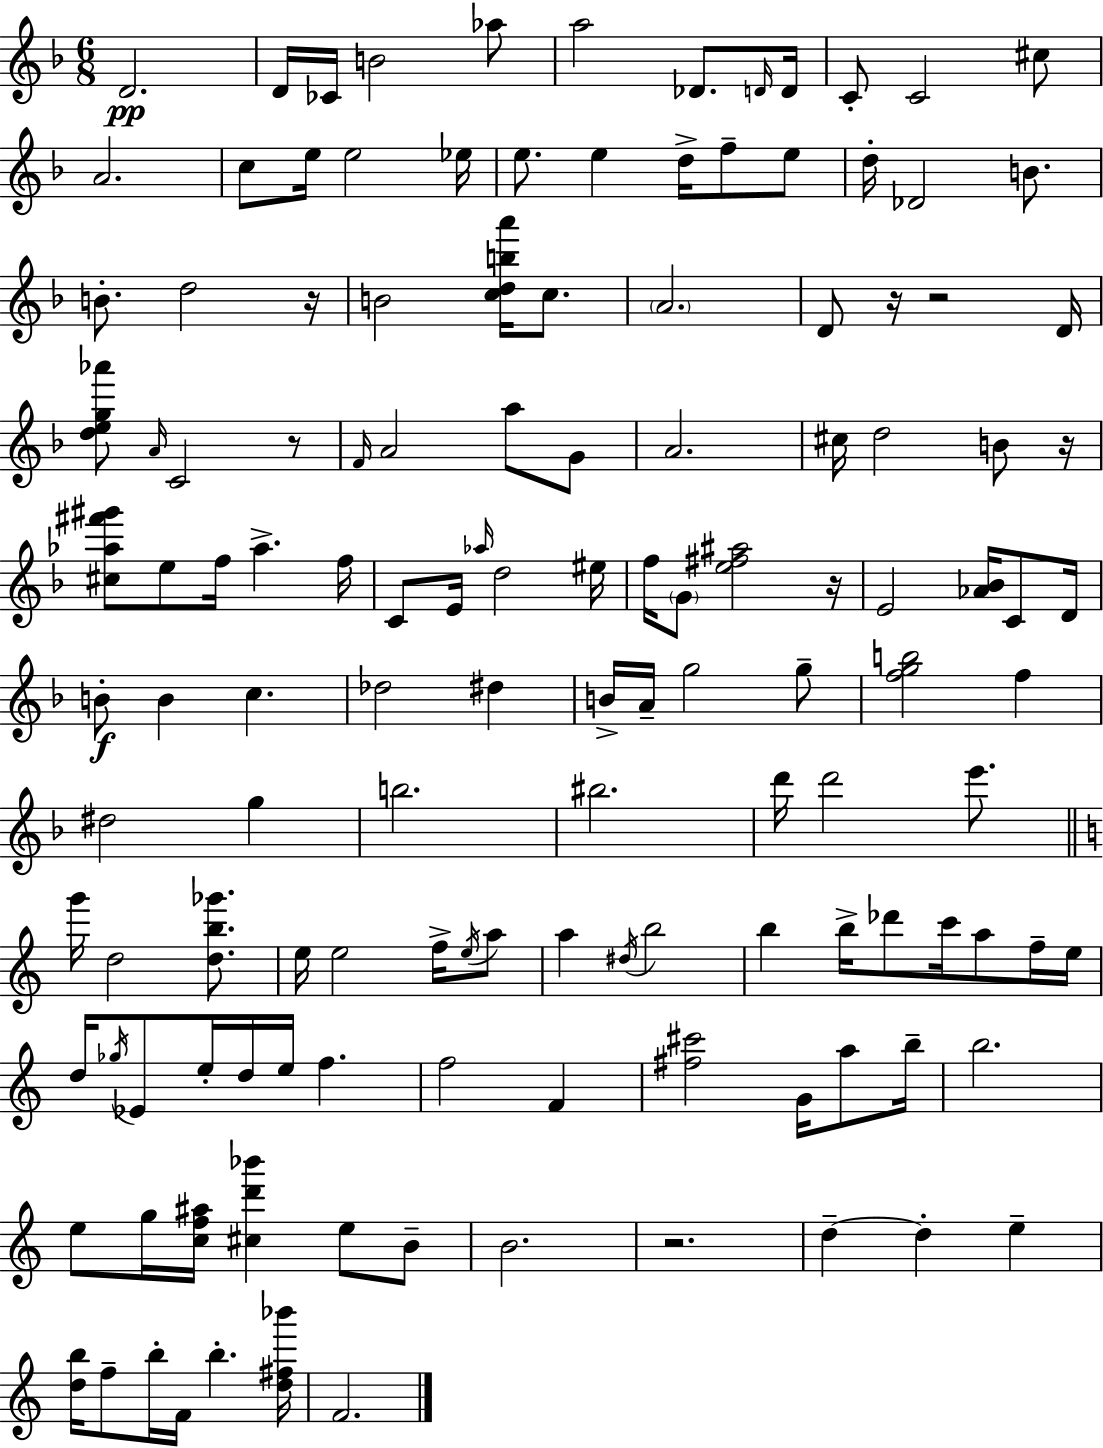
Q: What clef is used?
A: treble